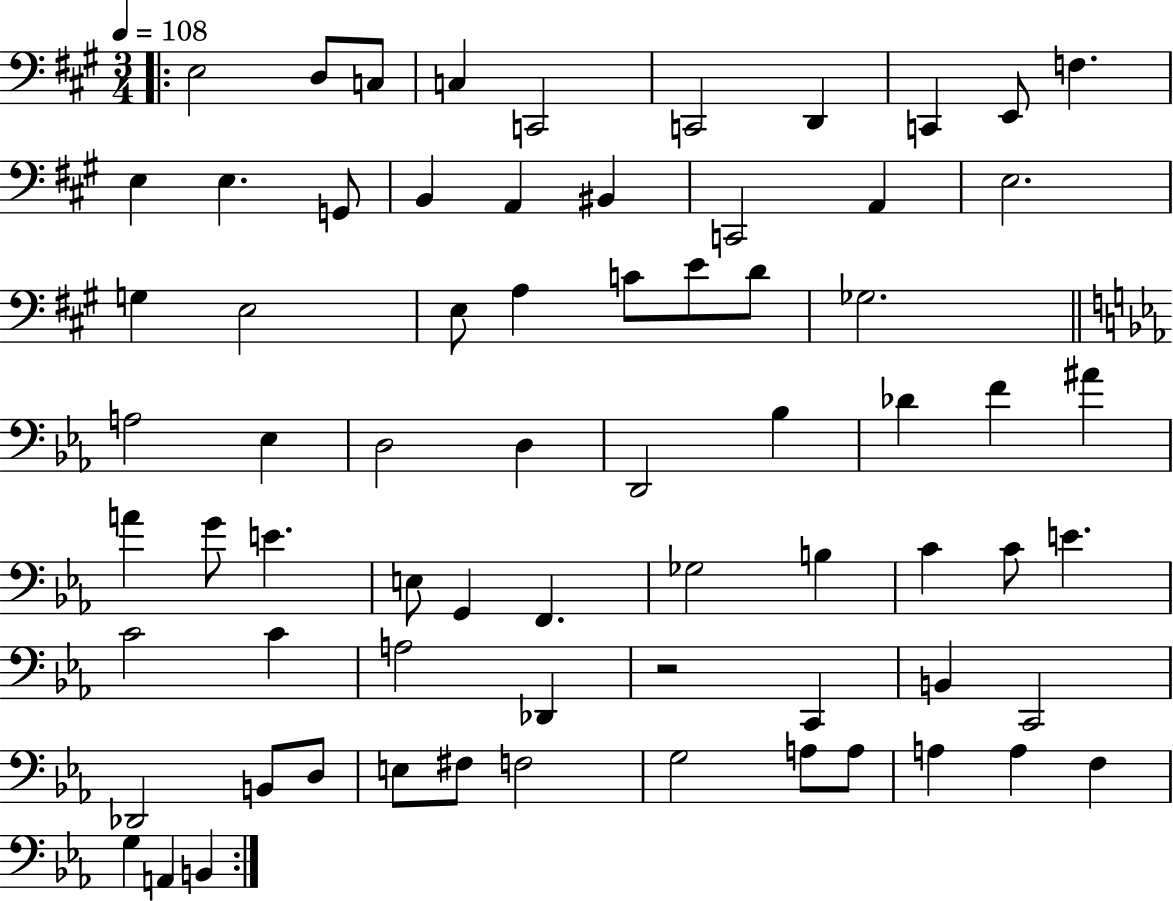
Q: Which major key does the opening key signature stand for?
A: A major